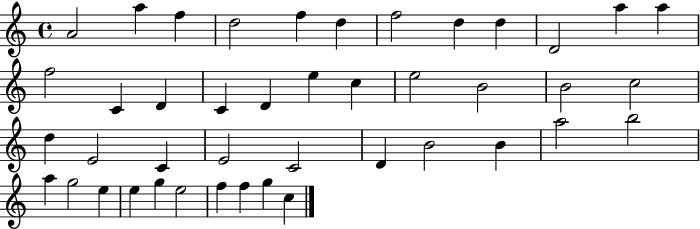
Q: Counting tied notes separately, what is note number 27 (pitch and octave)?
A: E4